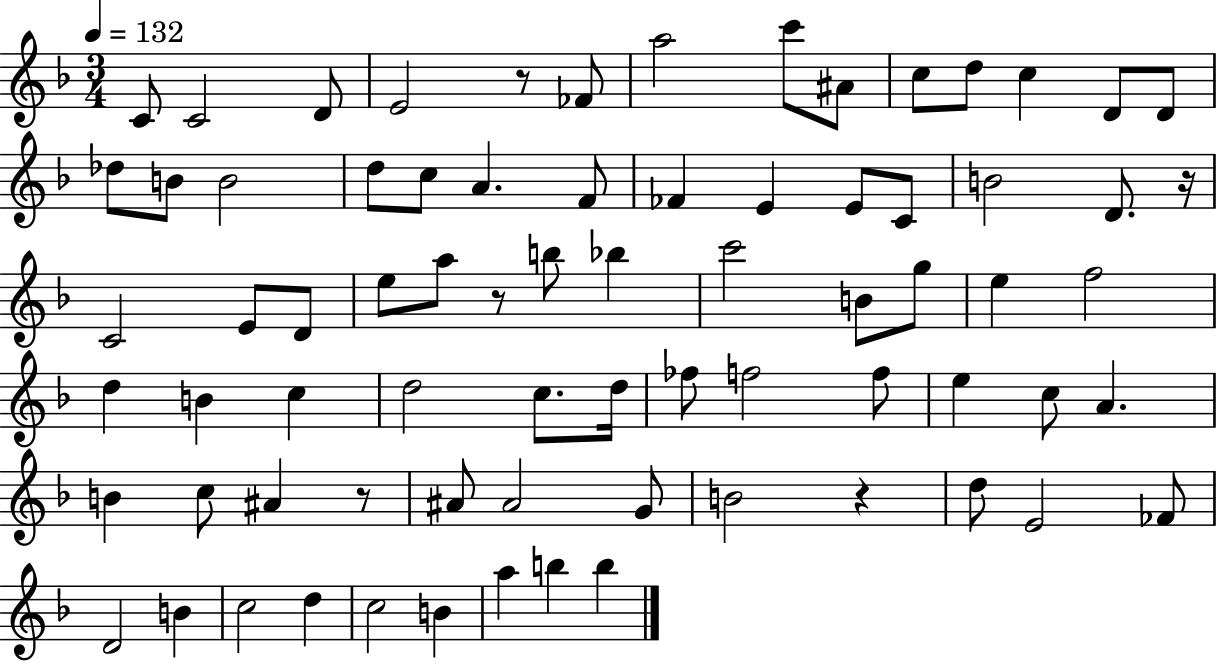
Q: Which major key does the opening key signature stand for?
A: F major